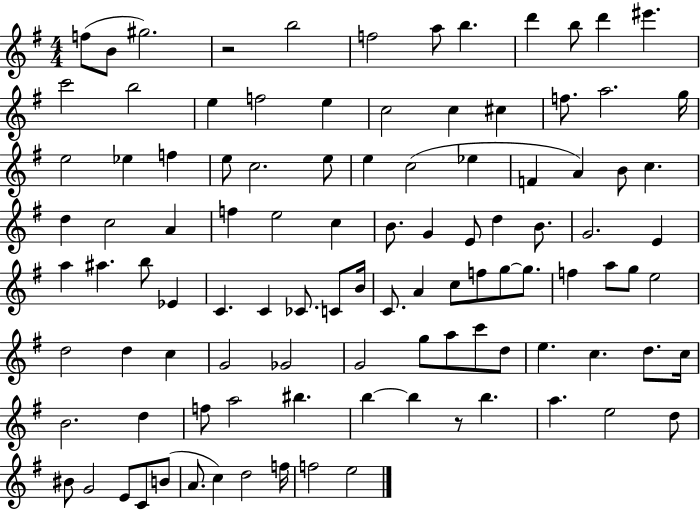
X:1
T:
M:4/4
L:1/8
K:G
(=f B ^g6) | z4 b4 | =f4 a b3 | d'2 b d'2 ^e'3 |
c'4 b4 | e2 =f4 e2 | c4 c2 ^c2 | =f3/2 a6 g/2 |
e4 _e2 =f2 | e c6 e | e2 (c4 _e2 | =F2 A2) B c3 |
d2 c4 A2 | =f2 e4 c2 | B3/2 G2 E d2 B3/2 | G6 E2 |
a2 ^a3 b _E2 | C3 C2 _C3/2 =C B/2 | C3/2 A2 c =f g- g3/2 | =f2 a g e4 |
d4 d2 c2 | G4 _G4 | G4 g a c' d | e3 c3 d3/2 c/2 |
B6 d2 | =f a4 ^b3 | b2- b2 z b3 | a3 e4 d |
^B G4 E C (=B | A3/2 c2) d4 =f/2 | =f4 e4 |]